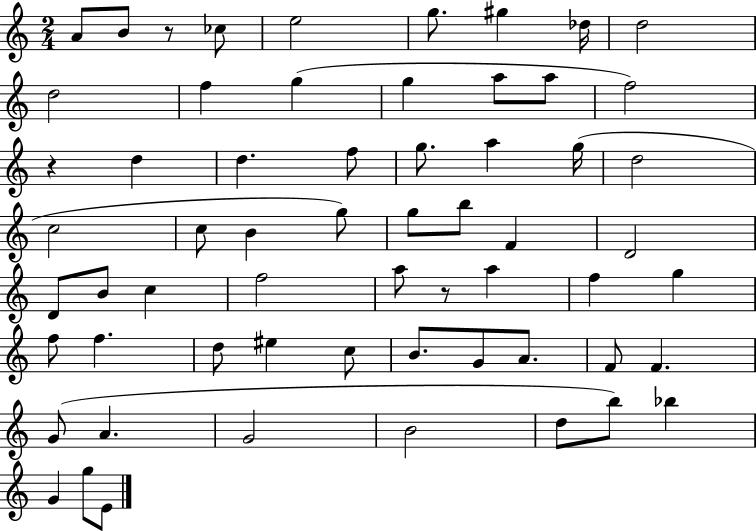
A4/e B4/e R/e Cb5/e E5/h G5/e. G#5/q Db5/s D5/h D5/h F5/q G5/q G5/q A5/e A5/e F5/h R/q D5/q D5/q. F5/e G5/e. A5/q G5/s D5/h C5/h C5/e B4/q G5/e G5/e B5/e F4/q D4/h D4/e B4/e C5/q F5/h A5/e R/e A5/q F5/q G5/q F5/e F5/q. D5/e E#5/q C5/e B4/e. G4/e A4/e. F4/e F4/q. G4/e A4/q. G4/h B4/h D5/e B5/e Bb5/q G4/q G5/e E4/e